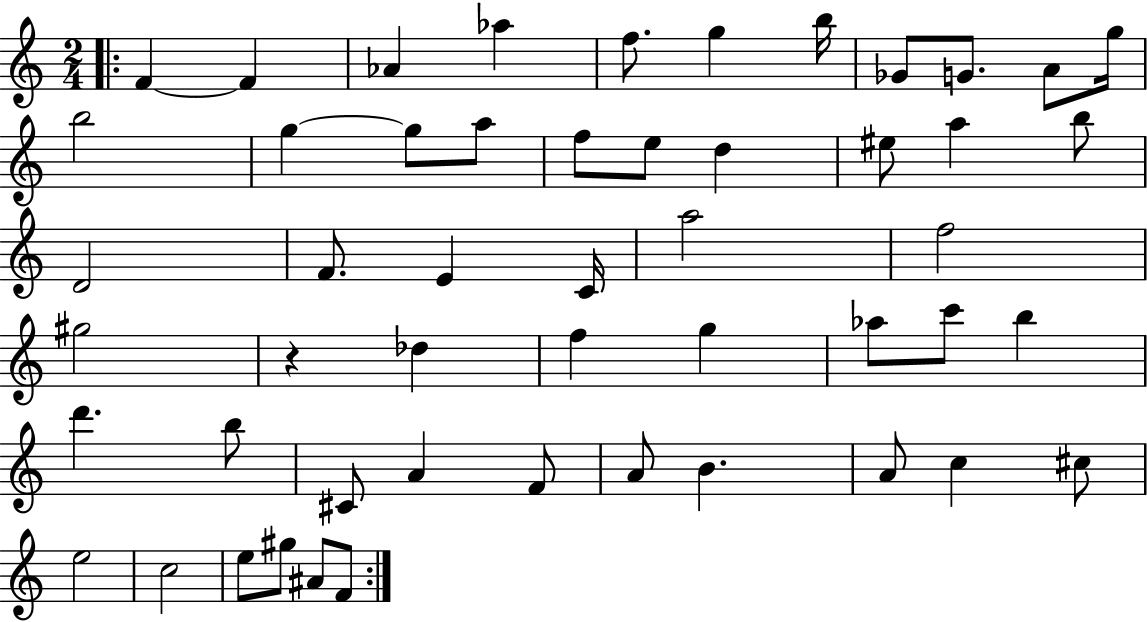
F4/q F4/q Ab4/q Ab5/q F5/e. G5/q B5/s Gb4/e G4/e. A4/e G5/s B5/h G5/q G5/e A5/e F5/e E5/e D5/q E#5/e A5/q B5/e D4/h F4/e. E4/q C4/s A5/h F5/h G#5/h R/q Db5/q F5/q G5/q Ab5/e C6/e B5/q D6/q. B5/e C#4/e A4/q F4/e A4/e B4/q. A4/e C5/q C#5/e E5/h C5/h E5/e G#5/e A#4/e F4/e